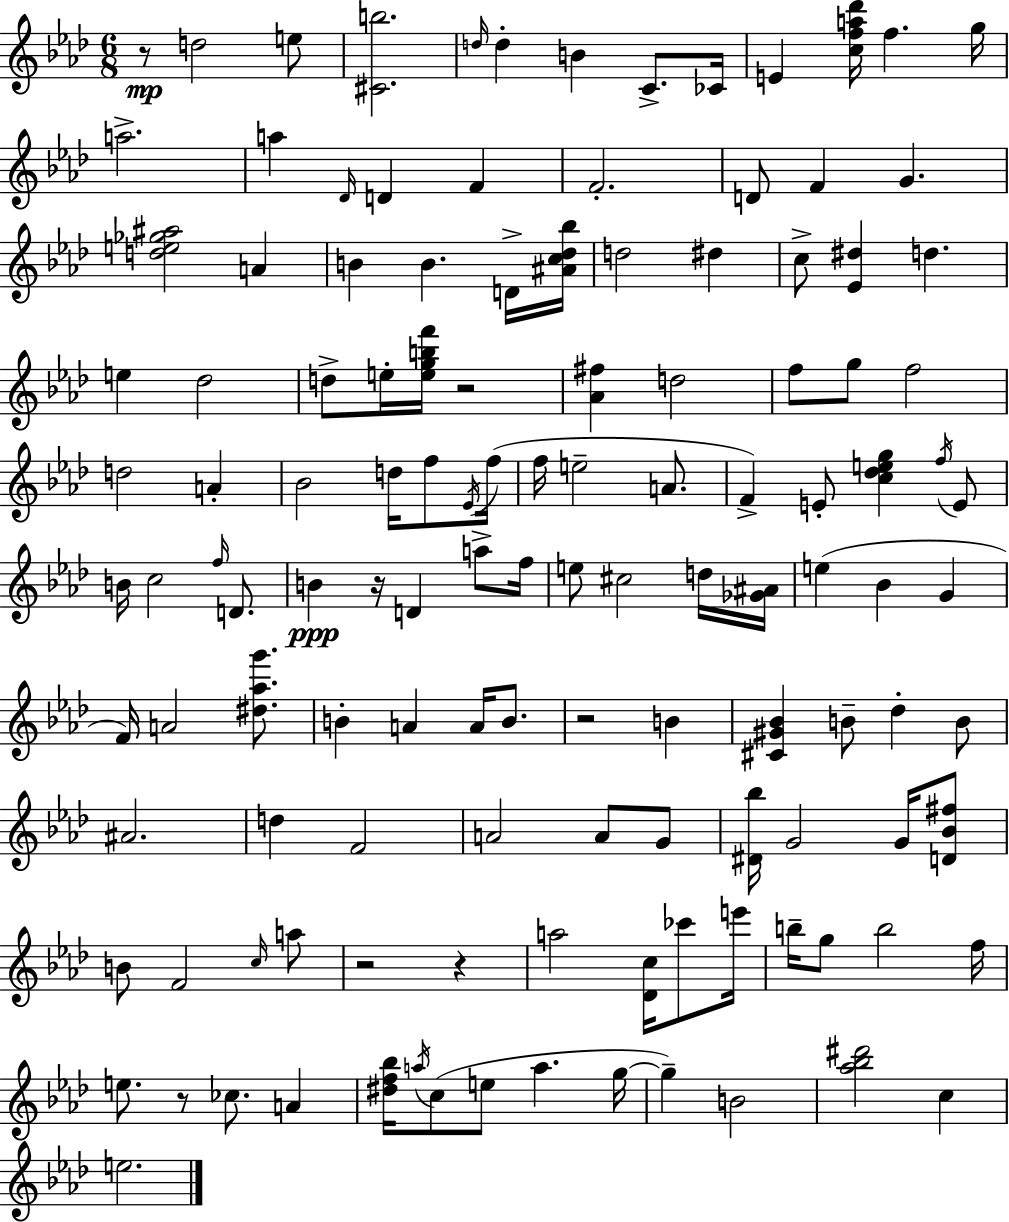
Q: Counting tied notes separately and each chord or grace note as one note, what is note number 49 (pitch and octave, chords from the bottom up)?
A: F5